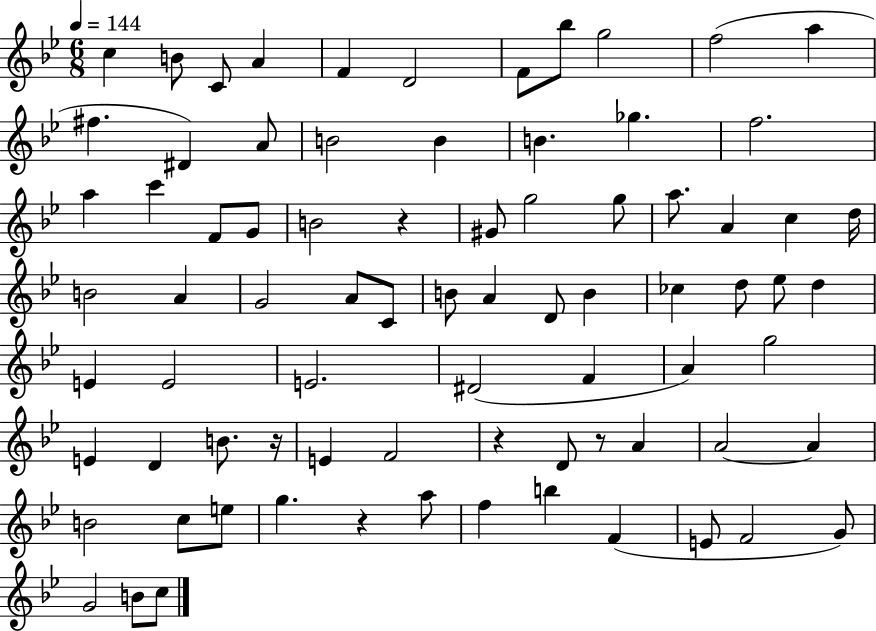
C5/q B4/e C4/e A4/q F4/q D4/h F4/e Bb5/e G5/h F5/h A5/q F#5/q. D#4/q A4/e B4/h B4/q B4/q. Gb5/q. F5/h. A5/q C6/q F4/e G4/e B4/h R/q G#4/e G5/h G5/e A5/e. A4/q C5/q D5/s B4/h A4/q G4/h A4/e C4/e B4/e A4/q D4/e B4/q Cb5/q D5/e Eb5/e D5/q E4/q E4/h E4/h. D#4/h F4/q A4/q G5/h E4/q D4/q B4/e. R/s E4/q F4/h R/q D4/e R/e A4/q A4/h A4/q B4/h C5/e E5/e G5/q. R/q A5/e F5/q B5/q F4/q E4/e F4/h G4/e G4/h B4/e C5/e